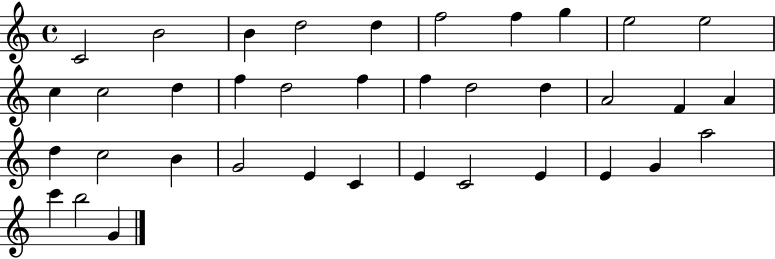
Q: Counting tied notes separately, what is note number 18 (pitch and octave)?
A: D5